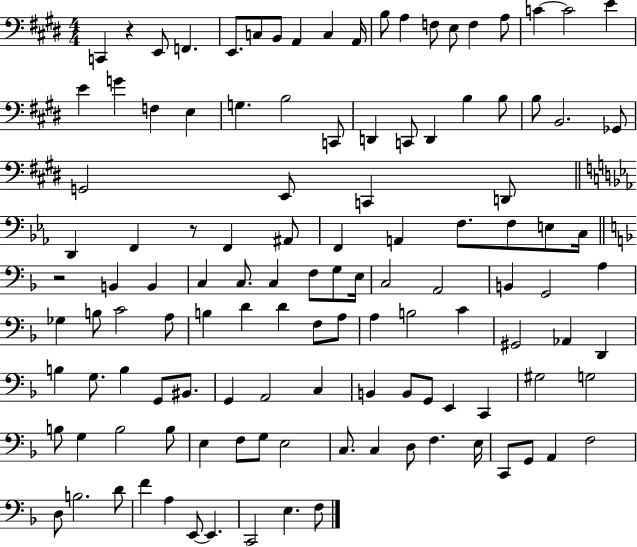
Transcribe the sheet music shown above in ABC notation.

X:1
T:
M:4/4
L:1/8
K:E clef=bass
=C,,2 z2 E,, =F,,3 | E,,3/2 =C, B,, A,,2 =C,2 A,,/2 | B, A,2 =F, E, =F,2 A, | =C2- =C4 E2 |
E2 =G2 =F,2 E,2 | =G,3 B,4 =C,, | =D,,2 =C,, =D,,2 B,2 B, | B, B,,6 _G,, |
=G,,4 E,, =C,,2 =D,, ||
K:Cm clef=bass
D,,2 F,,2 z F,,2 ^A,, | F,,2 =A,,2 F,3/2 F, =E, C,/2 ||
K:Dm clef=bass
z4 =B,,2 =B,,2 | C,2 C,3/2 C,2 F, G, E,/2 | C,4 A,,4 | =B,,2 G,,4 A,2 |
_G,2 =B, C4 A, | =B,2 D2 D2 F, A, | A,2 =B,4 C2 | ^G,,4 _A,,2 D,,2 |
=B,2 G,3/2 =B,2 G,, ^B,,3/2 | G,,2 A,,4 C,2 | =B,,2 =B,, G,, E,,2 C,,2 | ^G,4 =G,4 |
=B, G,2 =B,4 =B, | E,2 F, G, E,4 | C,3/2 C,2 D, F,3 E,/2 | C,, G,, A,,2 F,4 |
D, =B,6 D | F2 A,2 E,,- E,,3 | C,,4 E,3 F, |]